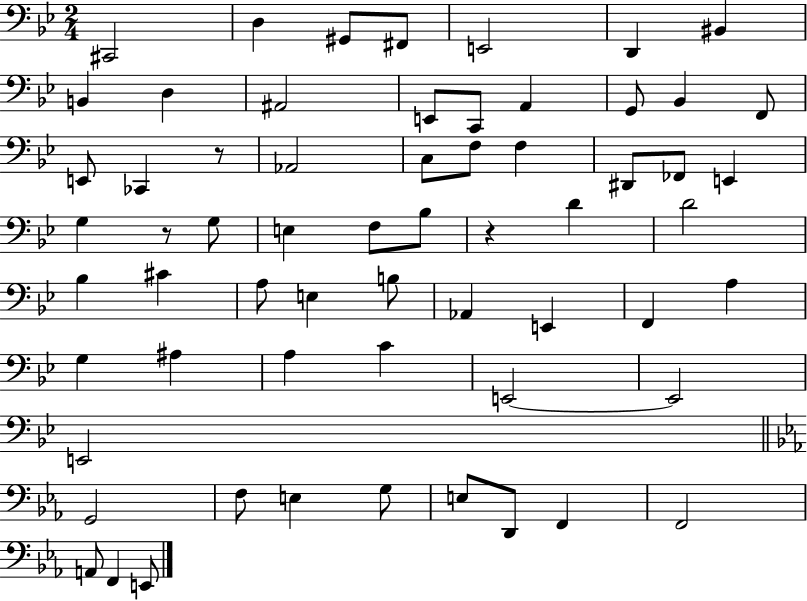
{
  \clef bass
  \numericTimeSignature
  \time 2/4
  \key bes \major
  cis,2 | d4 gis,8 fis,8 | e,2 | d,4 bis,4 | \break b,4 d4 | ais,2 | e,8 c,8 a,4 | g,8 bes,4 f,8 | \break e,8 ces,4 r8 | aes,2 | c8 f8 f4 | dis,8 fes,8 e,4 | \break g4 r8 g8 | e4 f8 bes8 | r4 d'4 | d'2 | \break bes4 cis'4 | a8 e4 b8 | aes,4 e,4 | f,4 a4 | \break g4 ais4 | a4 c'4 | e,2~ | e,2 | \break e,2 | \bar "||" \break \key c \minor g,2 | f8 e4 g8 | e8 d,8 f,4 | f,2 | \break a,8 f,4 e,8 | \bar "|."
}